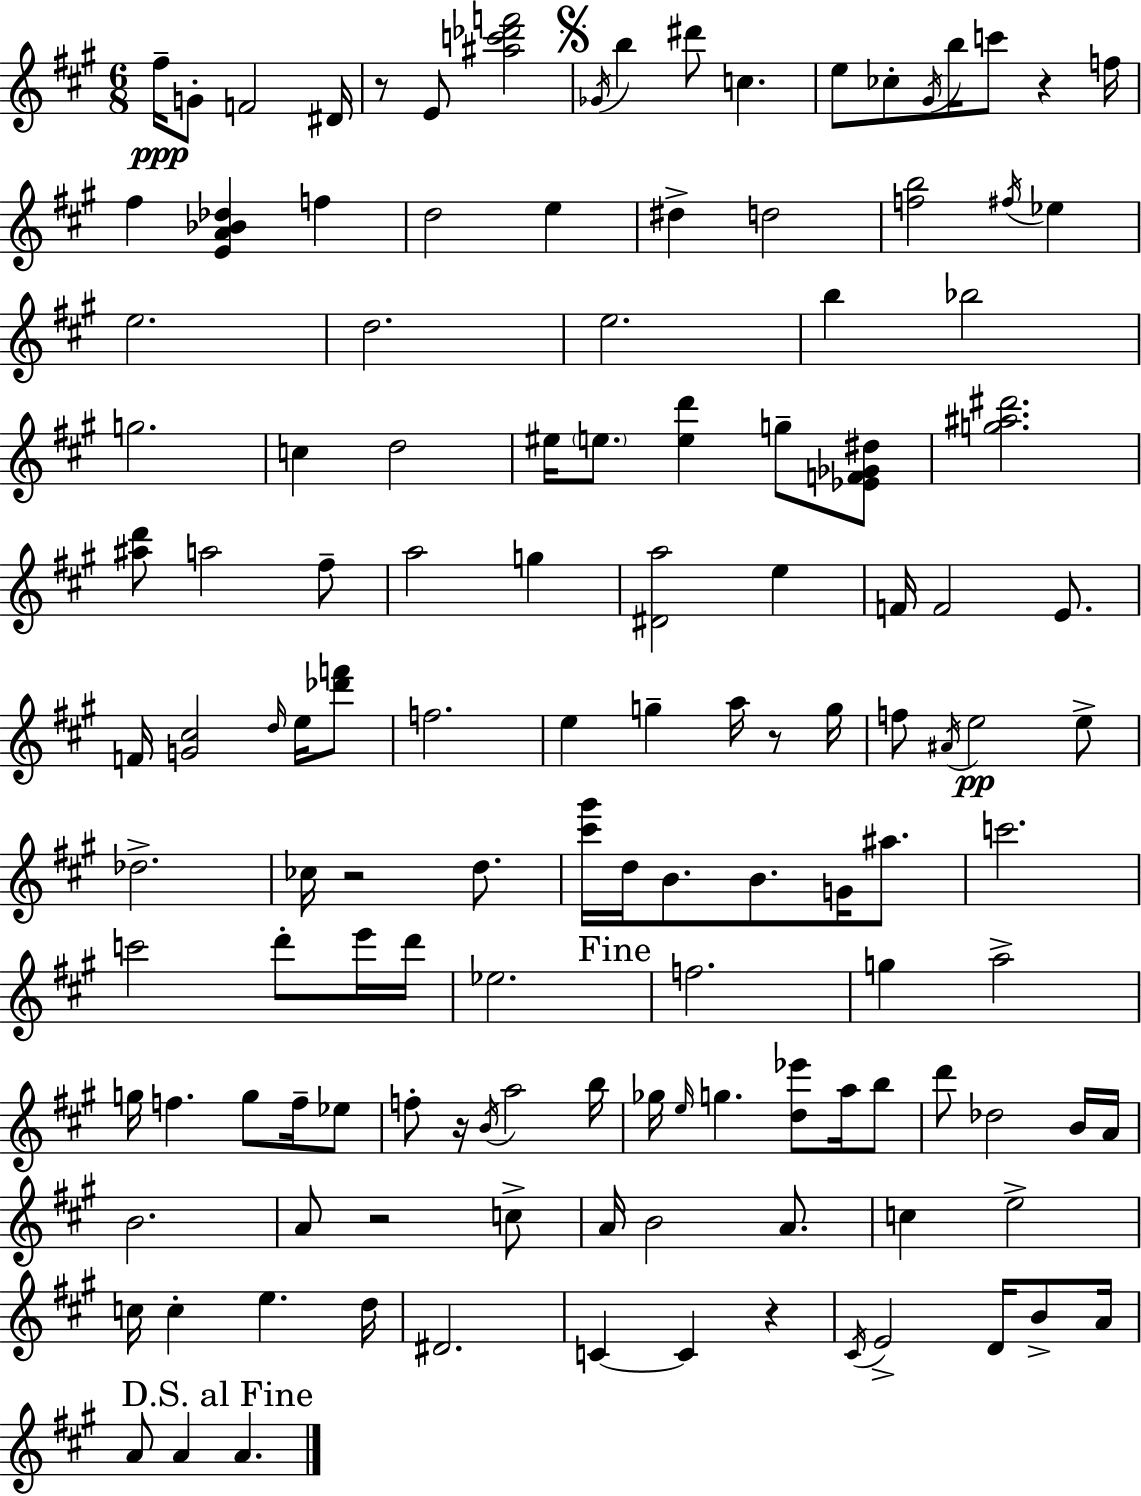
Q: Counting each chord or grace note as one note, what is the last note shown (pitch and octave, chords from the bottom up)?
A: A4